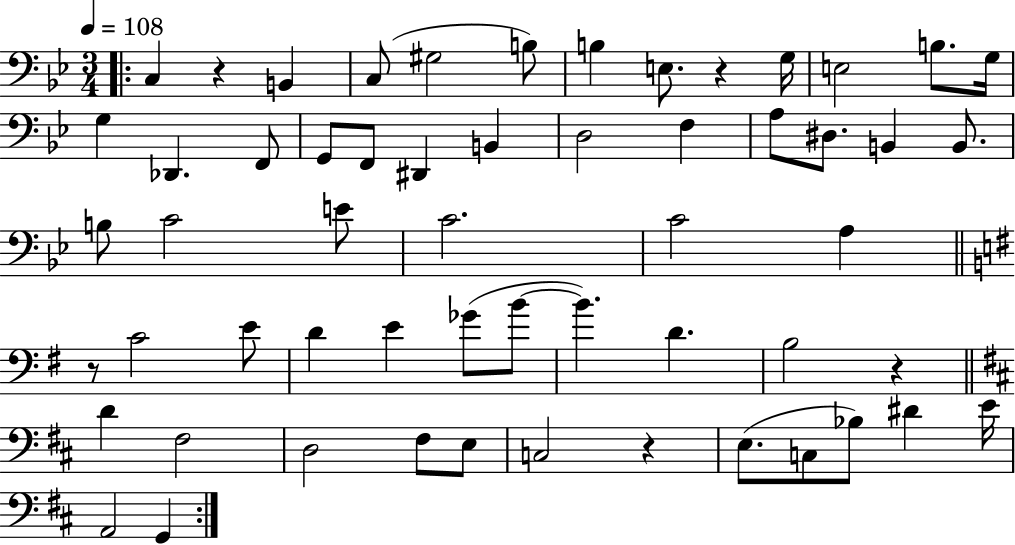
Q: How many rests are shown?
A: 5